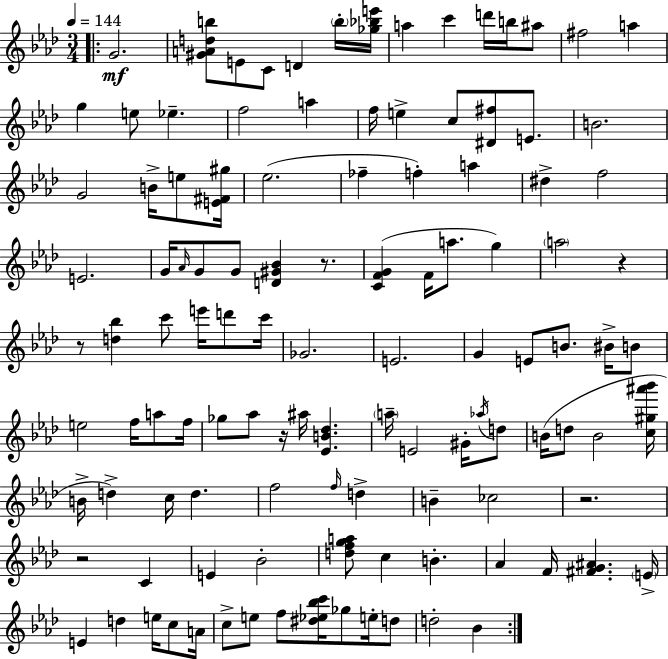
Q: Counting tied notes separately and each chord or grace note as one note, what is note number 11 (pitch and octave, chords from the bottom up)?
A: B5